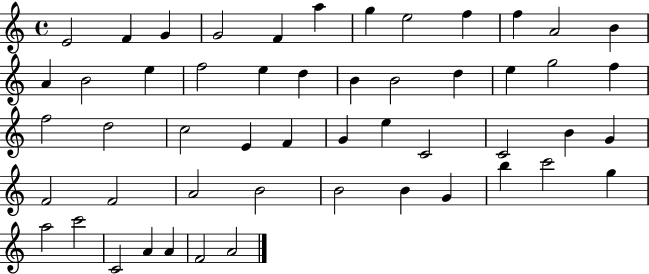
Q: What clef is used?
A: treble